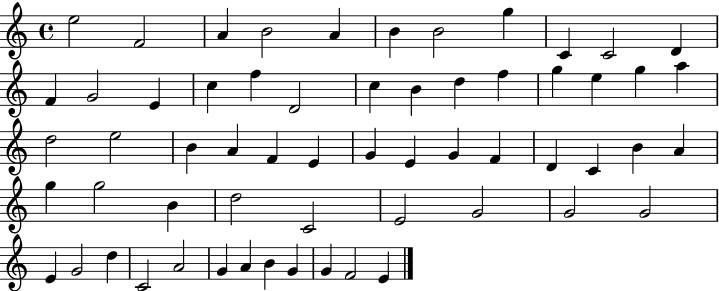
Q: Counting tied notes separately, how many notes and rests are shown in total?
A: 60